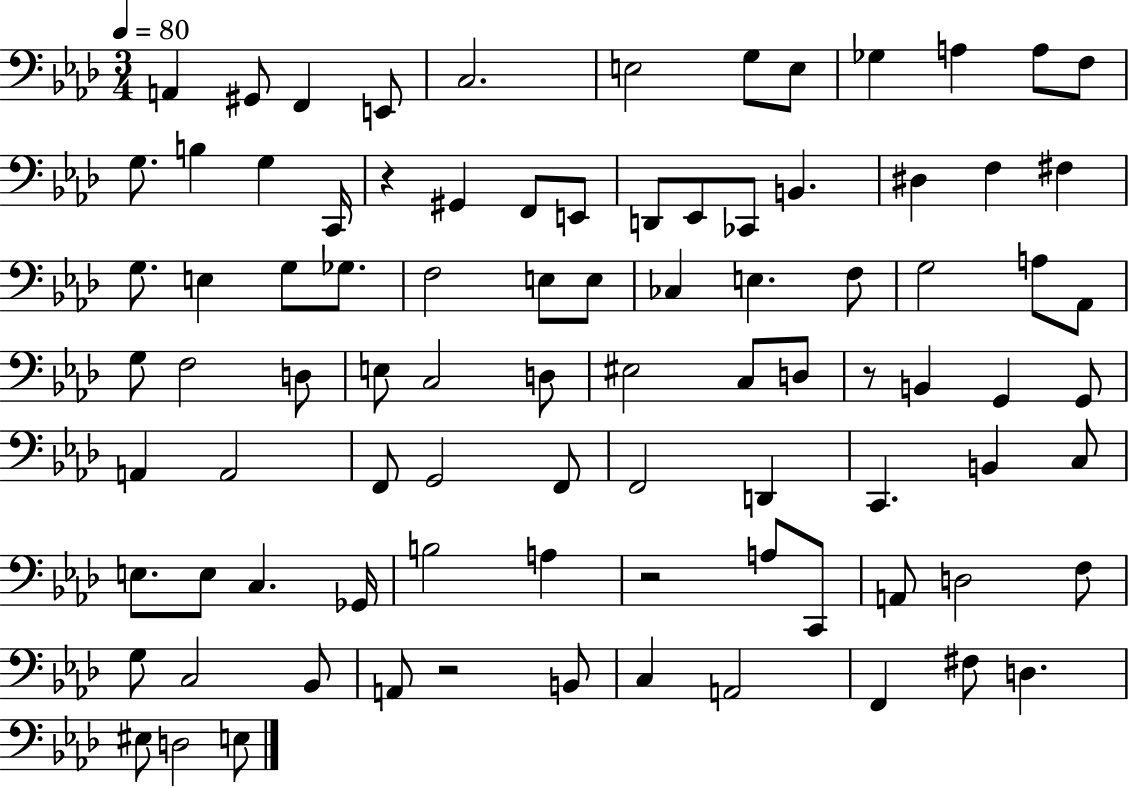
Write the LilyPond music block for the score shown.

{
  \clef bass
  \numericTimeSignature
  \time 3/4
  \key aes \major
  \tempo 4 = 80
  a,4 gis,8 f,4 e,8 | c2. | e2 g8 e8 | ges4 a4 a8 f8 | \break g8. b4 g4 c,16 | r4 gis,4 f,8 e,8 | d,8 ees,8 ces,8 b,4. | dis4 f4 fis4 | \break g8. e4 g8 ges8. | f2 e8 e8 | ces4 e4. f8 | g2 a8 aes,8 | \break g8 f2 d8 | e8 c2 d8 | eis2 c8 d8 | r8 b,4 g,4 g,8 | \break a,4 a,2 | f,8 g,2 f,8 | f,2 d,4 | c,4. b,4 c8 | \break e8. e8 c4. ges,16 | b2 a4 | r2 a8 c,8 | a,8 d2 f8 | \break g8 c2 bes,8 | a,8 r2 b,8 | c4 a,2 | f,4 fis8 d4. | \break eis8 d2 e8 | \bar "|."
}